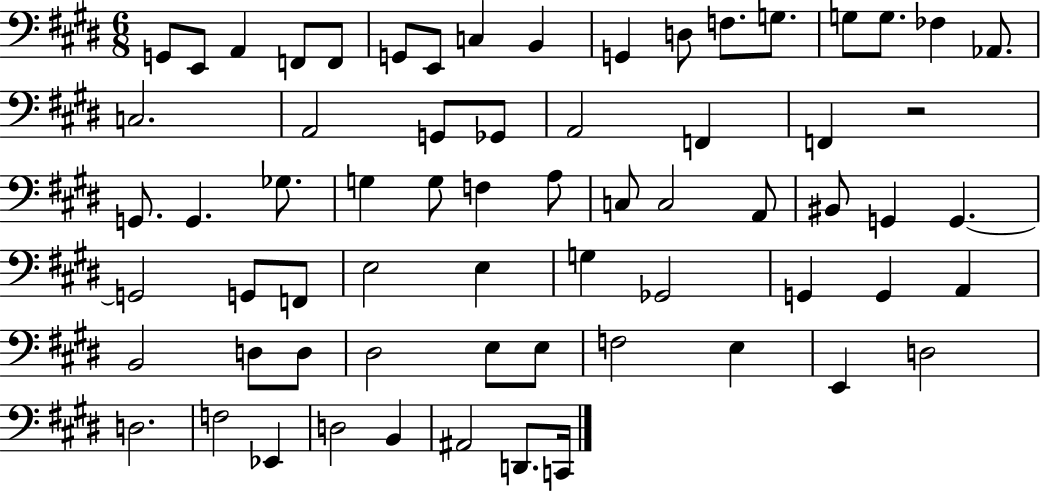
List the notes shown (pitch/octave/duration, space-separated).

G2/e E2/e A2/q F2/e F2/e G2/e E2/e C3/q B2/q G2/q D3/e F3/e. G3/e. G3/e G3/e. Fb3/q Ab2/e. C3/h. A2/h G2/e Gb2/e A2/h F2/q F2/q R/h G2/e. G2/q. Gb3/e. G3/q G3/e F3/q A3/e C3/e C3/h A2/e B#2/e G2/q G2/q. G2/h G2/e F2/e E3/h E3/q G3/q Gb2/h G2/q G2/q A2/q B2/h D3/e D3/e D#3/h E3/e E3/e F3/h E3/q E2/q D3/h D3/h. F3/h Eb2/q D3/h B2/q A#2/h D2/e. C2/s